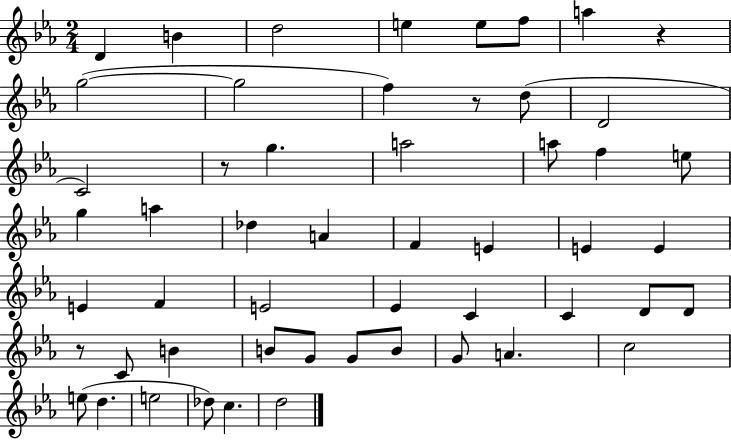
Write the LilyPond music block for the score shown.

{
  \clef treble
  \numericTimeSignature
  \time 2/4
  \key ees \major
  d'4 b'4 | d''2 | e''4 e''8 f''8 | a''4 r4 | \break g''2~( | g''2 | f''4) r8 d''8( | d'2 | \break c'2) | r8 g''4. | a''2 | a''8 f''4 e''8 | \break g''4 a''4 | des''4 a'4 | f'4 e'4 | e'4 e'4 | \break e'4 f'4 | e'2 | ees'4 c'4 | c'4 d'8 d'8 | \break r8 c'8 b'4 | b'8 g'8 g'8 b'8 | g'8 a'4. | c''2 | \break e''8( d''4. | e''2 | des''8) c''4. | d''2 | \break \bar "|."
}